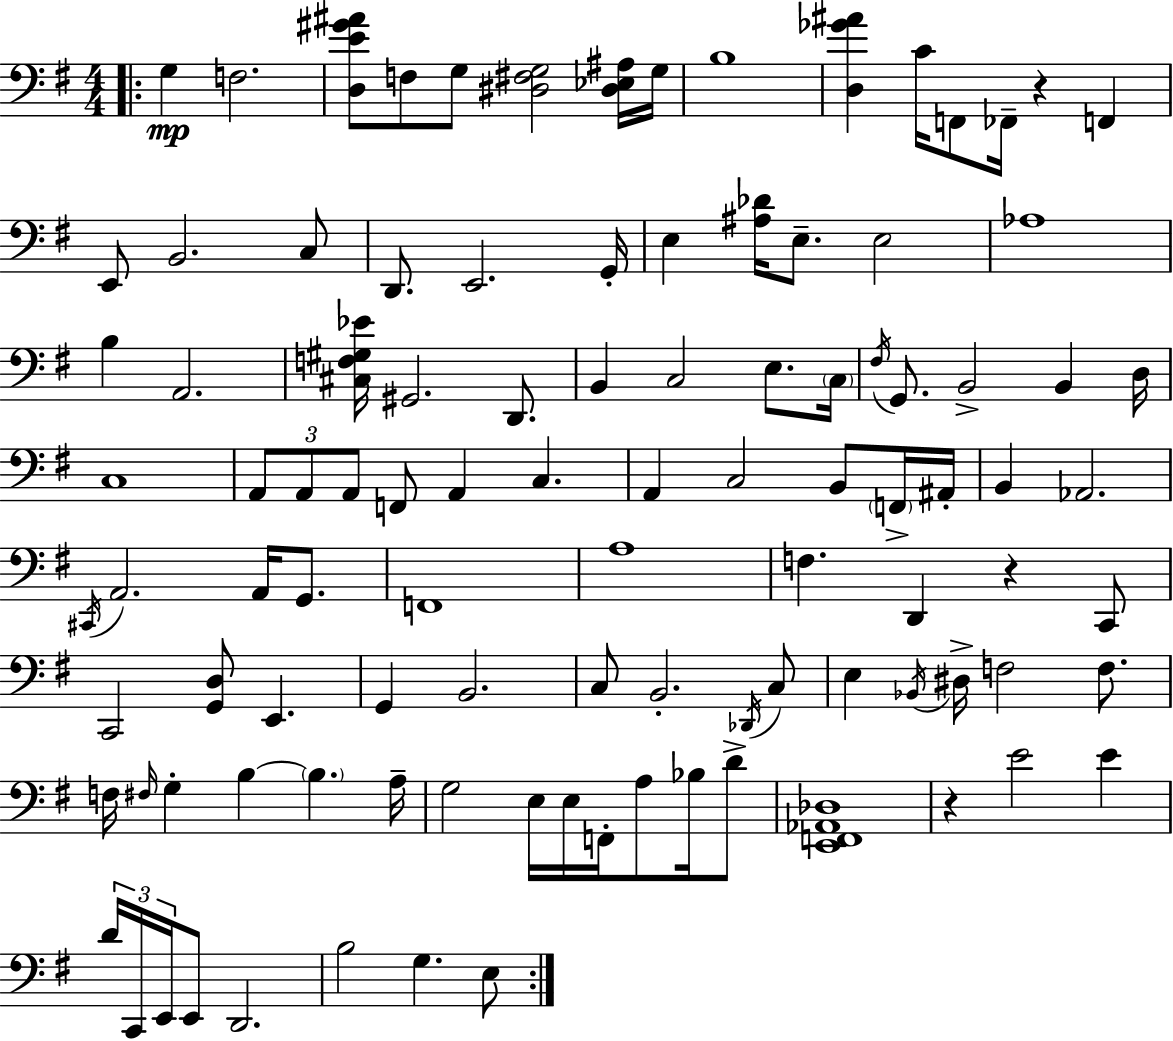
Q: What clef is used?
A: bass